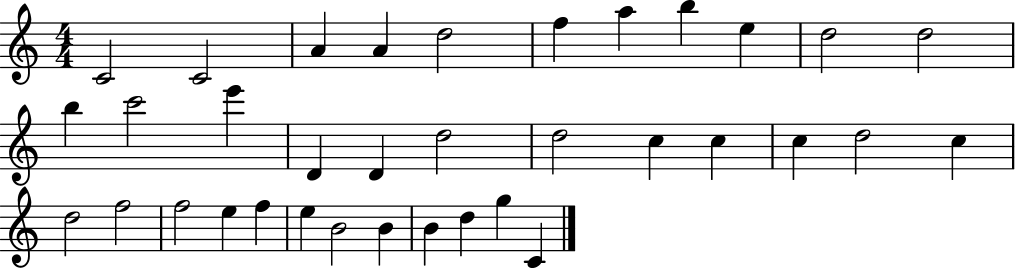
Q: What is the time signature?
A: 4/4